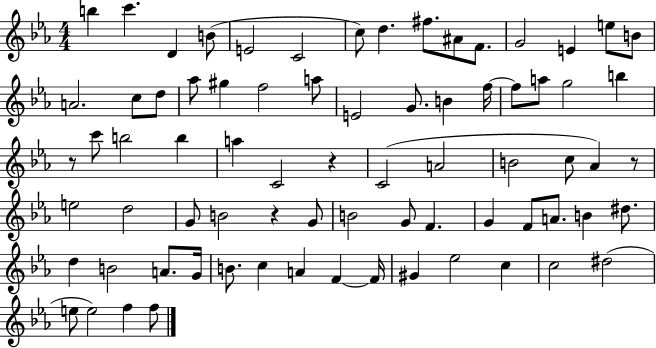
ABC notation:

X:1
T:
M:4/4
L:1/8
K:Eb
=b2 c'3 D2 (=B | =E4 C4 | c) d3 ^f3/2 ^A =F3/2 | G4 =E2 =e =B |
=A6 c d | a ^g2 f4 =a | =E4 G3/2 =B2 f/2- | f =a g4 =b2 |
z c' =b4 =b2 | =a2 C4 z2 | (C4 =A4 | =B4 c A2) z |
=e4 d4 | G =B4 z2 G | =B4 G F3 | G2 F =A3/2 =B2 ^d3/2 |
d2 =B4 =A3/2 G/2 | =B3/2 c2 =A2 F2- F/2 | ^G2 e4 c2 | c4 (^d4 |
=e =e4) f2 f |]